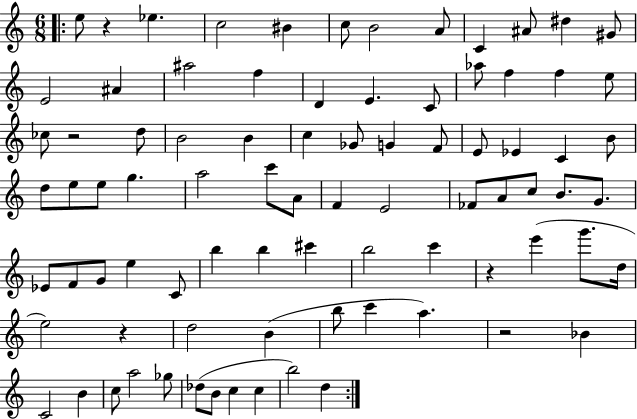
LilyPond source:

{
  \clef treble
  \numericTimeSignature
  \time 6/8
  \key c \major
  \repeat volta 2 { \bar ".|:" e''8 r4 ees''4. | c''2 bis'4 | c''8 b'2 a'8 | c'4 ais'8 dis''4 gis'8 | \break e'2 ais'4 | ais''2 f''4 | d'4 e'4. c'8 | aes''8 f''4 f''4 e''8 | \break ces''8 r2 d''8 | b'2 b'4 | c''4 ges'8 g'4 f'8 | e'8 ees'4 c'4 b'8 | \break d''8 e''8 e''8 g''4. | a''2 c'''8 a'8 | f'4 e'2 | fes'8 a'8 c''8 b'8. g'8. | \break ees'8 f'8 g'8 e''4 c'8 | b''4 b''4 cis'''4 | b''2 c'''4 | r4 e'''4( g'''8. d''16 | \break e''2) r4 | d''2 b'4( | b''8 c'''4 a''4.) | r2 bes'4 | \break c'2 b'4 | c''8 a''2 ges''8 | des''8( b'8 c''4 c''4 | b''2) d''4 | \break }
}